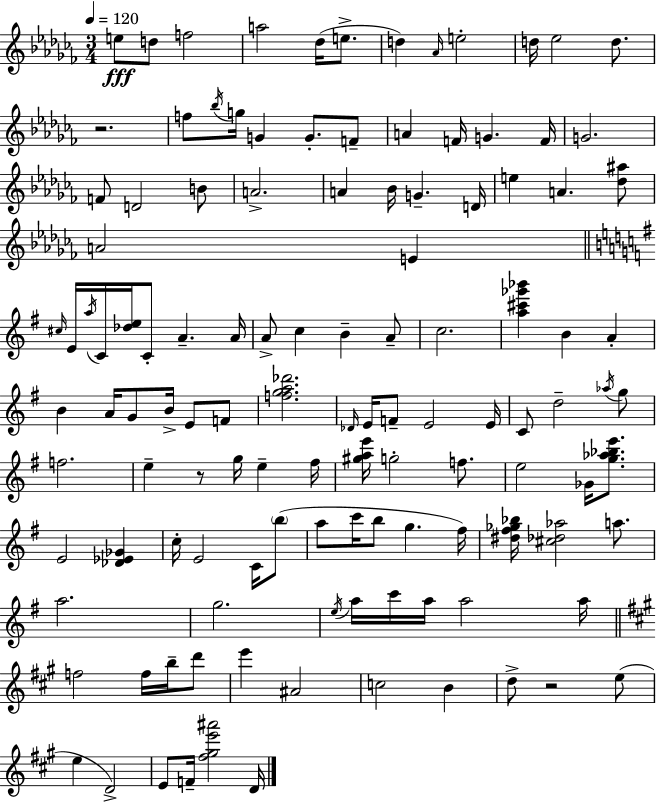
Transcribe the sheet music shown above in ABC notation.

X:1
T:
M:3/4
L:1/8
Q:1/4=120
K:Abm
!fff!=e =d =f4 | =a4 (d/2 !accent!=e3/2 | =d2) {A/2} .=e4 | =d/2 e4 =d3/2 |
z6 | =f {/b/2} =g/2 =G2 .=G3/2 !tenuto!=F | =A2 =F/2 =G3 =F/2 | =G6 |
=F =D4 =B | !accent!=A6 | =A2 B/2 !tenuto!=G3 =D/2 | =e2 =A3 [d^a] |
=A4 =E2 ||
K:Em
{^c/2} E/2 {/a/2} =C/2 [_de]/2 .=C !tenuto!A3 A/2 | !accent!A c2 !tenuto!B2 !tenuto!A | c6 | [a^c'_g'_b']2 =B2 .A2 |
B2 A/2 G !accent!B/2 E =F | [=fga_d']6 | {_D/2} E/2 !tenuto!=F E4 E/2 | C !tenuto!d4 {/_a/2} g |
=f6 | !tenuto!e2 z g/2 !tenuto!e2 f/2 | [^gae']/2 .=g4 =f3/2 | e4 _G/2 [=g_a_be']3/2 |
E4 [_D_E_G]2 | .c/2 E4 C/2 (b | a c'/2 b g3 f/2) | [^df_g_b]/2 [^c_d_a]4 =a3/2 |
a6 | g6 | {/e/2} a/2 c'/2 a/2 a4 a/2 ||
K:A
=f4 =f/2 !tenuto!b/2 d' | e'2 ^A4 | =c4 B2 | !accent!d z4 (e |
e2 !accent!D4) | E !tenuto!=F/2 [^fge'^a']4 D/2 |]